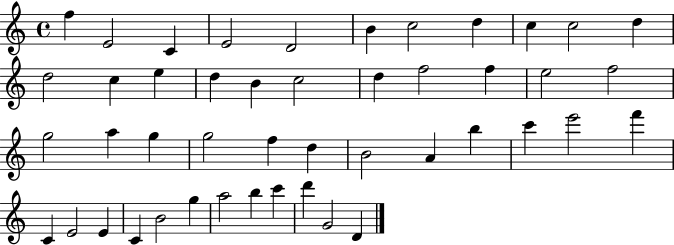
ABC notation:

X:1
T:
M:C
L:1/8
K:C
f2 E4 C2 | E4 D4 | B2 c4 d2 | c2 c4 d2 |
d4 c2 e2 | d2 B2 c4 | d2 f4 f2 | e4 f4 |
g4 a2 g2 | g4 f2 d2 | B4 A2 b2 | c'2 e'4 f'2 |
C2 E4 E2 | C2 B4 g2 | a4 b2 c'2 | d'2 G4 D2 |]